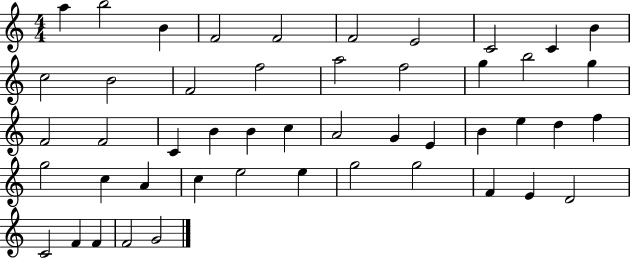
A5/q B5/h B4/q F4/h F4/h F4/h E4/h C4/h C4/q B4/q C5/h B4/h F4/h F5/h A5/h F5/h G5/q B5/h G5/q F4/h F4/h C4/q B4/q B4/q C5/q A4/h G4/q E4/q B4/q E5/q D5/q F5/q G5/h C5/q A4/q C5/q E5/h E5/q G5/h G5/h F4/q E4/q D4/h C4/h F4/q F4/q F4/h G4/h